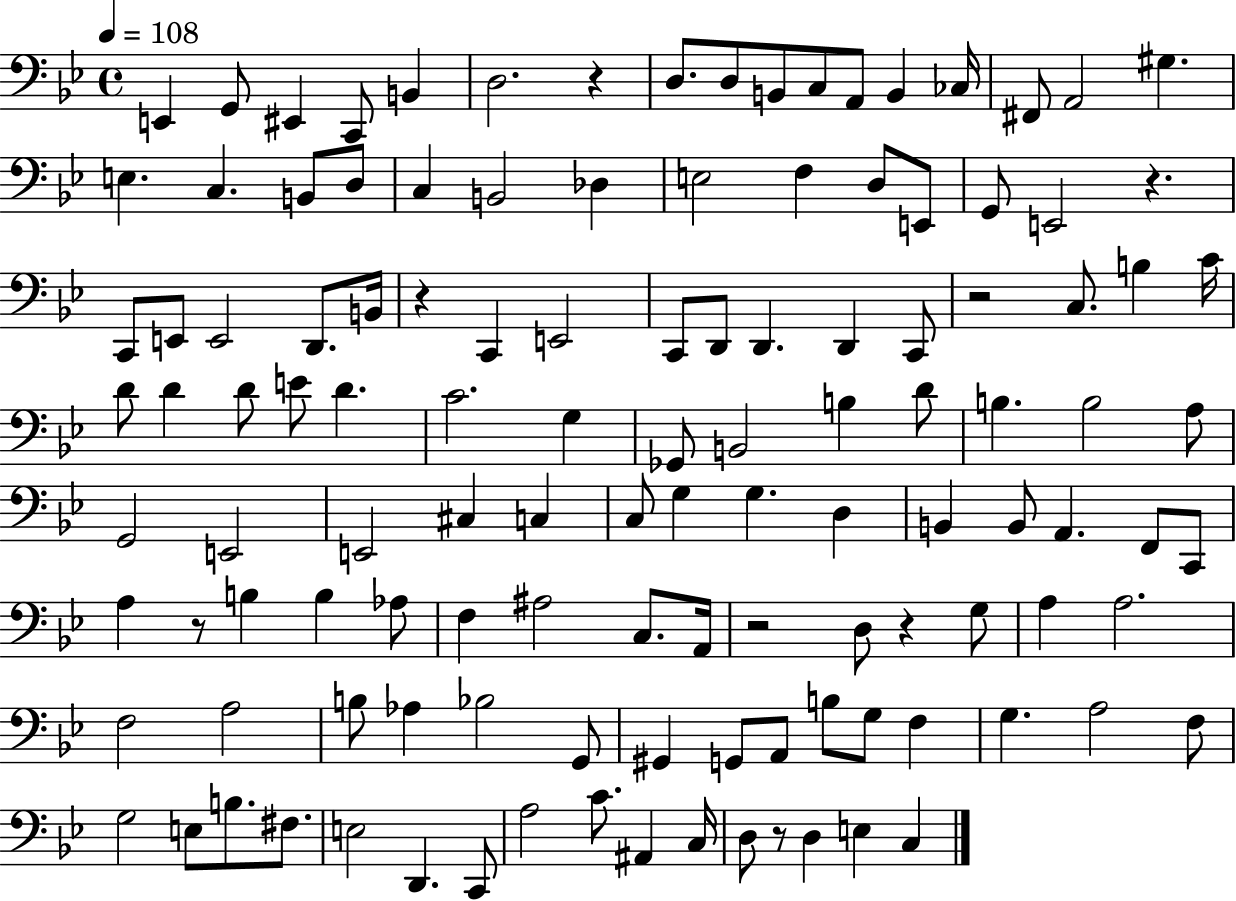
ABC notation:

X:1
T:
M:C
L:1/8
Q:1/4=108
K:Bb clef=bass
=E,,2 G,, ^E,,2 C,, =B,,2 | D,6 z2 | D,3/2 D, =B,, C, A,, =B,,2 _C,/2 | ^F,, A,,4 ^G,3 |
=E,3 C,3 =B,, D, | C,2 =B,,4 _D,2 | =E,4 F,2 D, =E,, | G,, =E,,4 z3 |
C,, =E,, =E,,4 D,,3/2 =B,,/2 | z2 C,,2 =E,,4 | C,, D,, D,,3 D,,2 C,, | z4 C,3/2 =B,2 C/2 |
D D2 D =E D3 | C6 G,2 | _G,, =B,,4 =B,2 D | =B,3 =B,4 A, |
G,,4 =E,,4 | =E,,4 ^C,2 =C,2 | C, G,2 G,3 D,2 | =B,,2 =B,, A,,3 F,, C,, |
A,2 z =B,2 =B,2 _A, | F,2 ^A,4 C,3/2 =A,,/2 | z4 D, z2 G, | A,2 A,6 |
F,4 A,4 | =B, _A,2 _B,4 G,, | ^G,,2 =G,, A,, =B, =G, F,2 | G,3 A,4 F, |
G,4 =E, =B,3/2 ^F,3/2 | =E,4 D,,3 C,, | A,4 C3/2 ^A,,2 C,/2 | D, z D,2 =E,2 C,2 |]